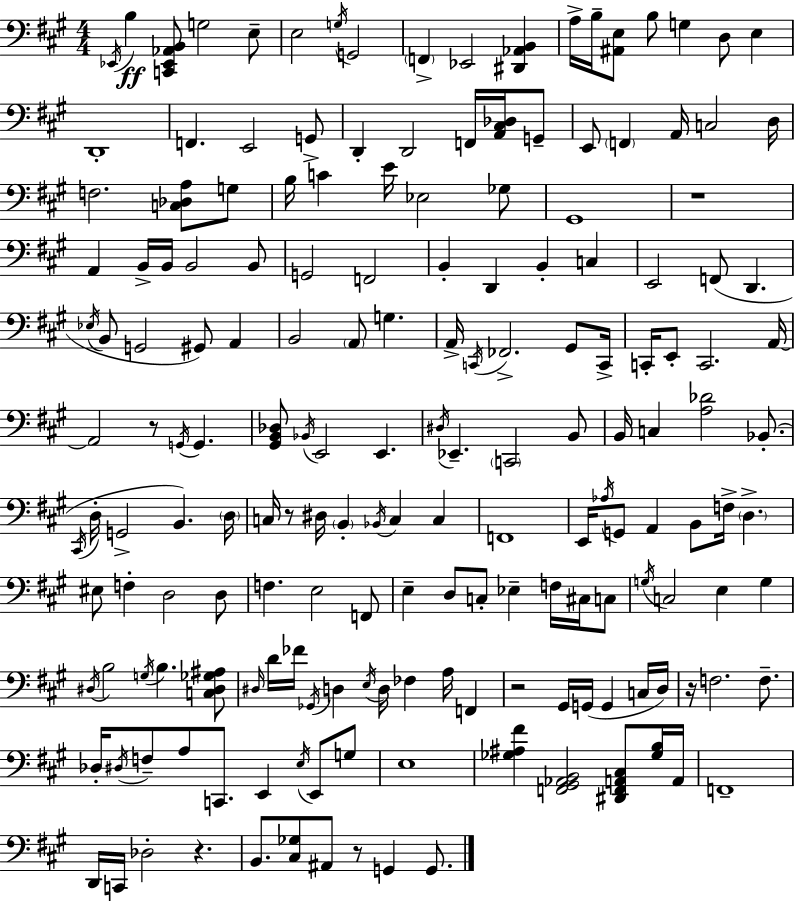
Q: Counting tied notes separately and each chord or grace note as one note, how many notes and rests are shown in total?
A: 177